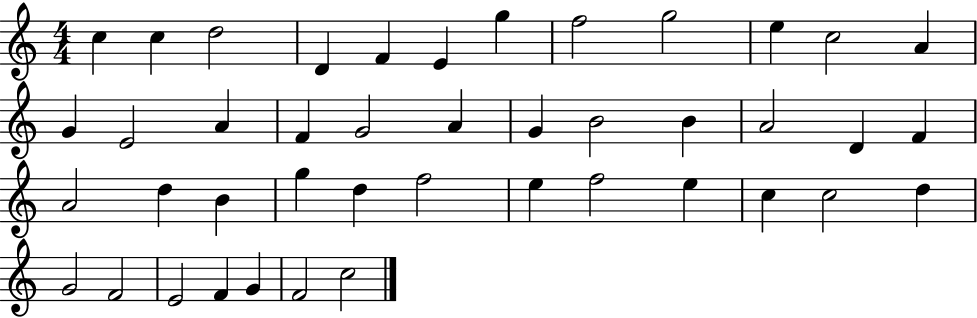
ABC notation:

X:1
T:
M:4/4
L:1/8
K:C
c2 c2 d4 | D2 F2 E2 g2 | f4 g4 | e2 c4 A2 |
G2 E4 A2 | F2 G4 A2 | G2 B4 B2 | A4 D2 F2 |
A4 d2 B2 | g2 d2 f4 | e2 f4 e2 | c2 c4 d2 |
G4 F4 | E4 F2 G2 | F4 c4 |]